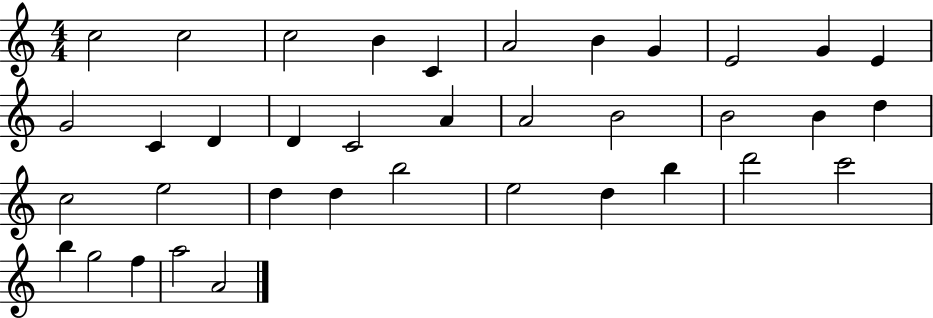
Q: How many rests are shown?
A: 0